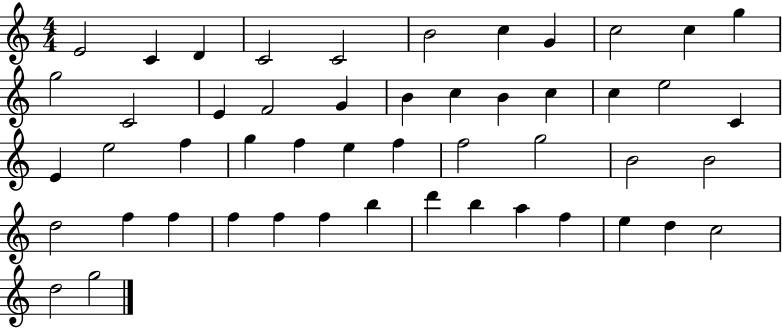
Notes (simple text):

E4/h C4/q D4/q C4/h C4/h B4/h C5/q G4/q C5/h C5/q G5/q G5/h C4/h E4/q F4/h G4/q B4/q C5/q B4/q C5/q C5/q E5/h C4/q E4/q E5/h F5/q G5/q F5/q E5/q F5/q F5/h G5/h B4/h B4/h D5/h F5/q F5/q F5/q F5/q F5/q B5/q D6/q B5/q A5/q F5/q E5/q D5/q C5/h D5/h G5/h